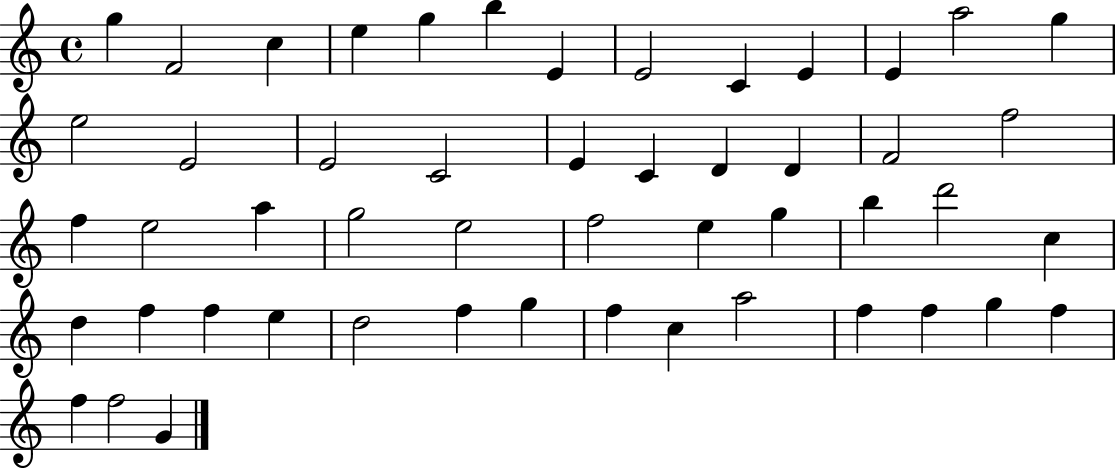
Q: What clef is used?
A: treble